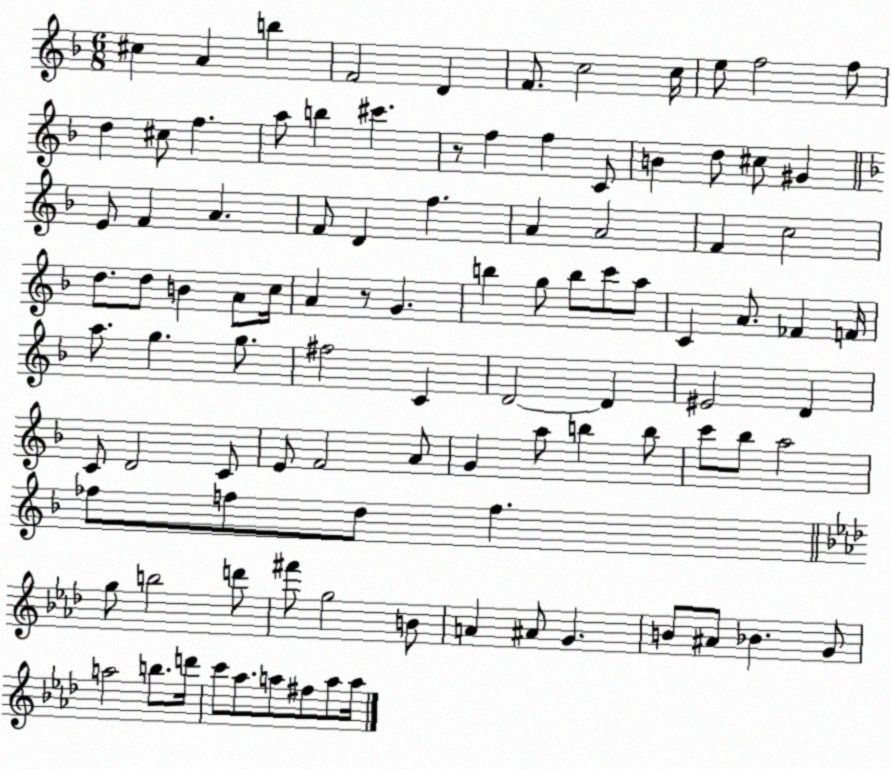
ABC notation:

X:1
T:
M:6/8
L:1/8
K:F
^c2 A2 =b2 | F4 D2 | F3/2 c4 c/2 | e f4 f |
d2 ^c f3 | a =b2 ^c'3 | z f2 f2 C | =B2 d ^c ^G2 ||
K:Dm
E F2 A3 | F D2 f3 | A2 A4 | F2 c4 |
d3/2 d =B2 A c/2 | A2 z G3 | =b2 g =b c' a | C2 A3/2 _F2 =F/2 |
a3/2 g3 g3/2 | ^f4 C2 | D4- D2 | ^E4 D2 |
C D4 C | E F4 A | G2 a =b2 =b | c' b a4 |
_f =f d =f3 ||
K:Ab
g =b4 =d' | ^f' g4 =B | =A2 ^A G3 | =B ^A _B3 G |
=a4 =b3/2 =d'/2 | c' a3/2 =a ^f =a =a/2 |]